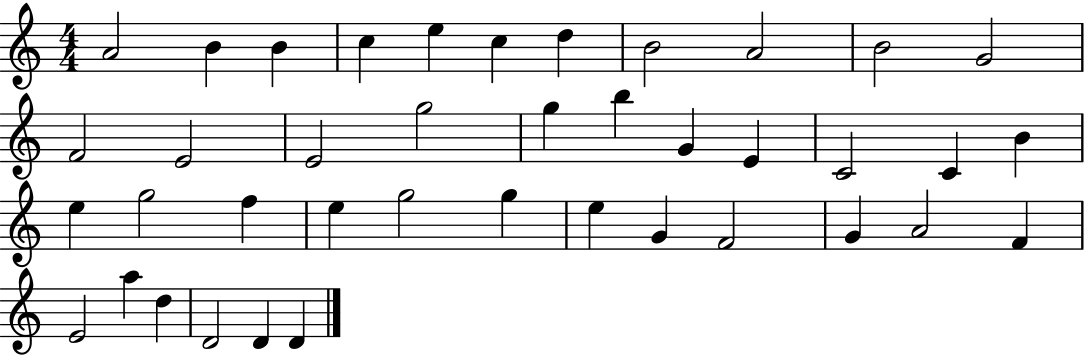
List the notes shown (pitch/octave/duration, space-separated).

A4/h B4/q B4/q C5/q E5/q C5/q D5/q B4/h A4/h B4/h G4/h F4/h E4/h E4/h G5/h G5/q B5/q G4/q E4/q C4/h C4/q B4/q E5/q G5/h F5/q E5/q G5/h G5/q E5/q G4/q F4/h G4/q A4/h F4/q E4/h A5/q D5/q D4/h D4/q D4/q